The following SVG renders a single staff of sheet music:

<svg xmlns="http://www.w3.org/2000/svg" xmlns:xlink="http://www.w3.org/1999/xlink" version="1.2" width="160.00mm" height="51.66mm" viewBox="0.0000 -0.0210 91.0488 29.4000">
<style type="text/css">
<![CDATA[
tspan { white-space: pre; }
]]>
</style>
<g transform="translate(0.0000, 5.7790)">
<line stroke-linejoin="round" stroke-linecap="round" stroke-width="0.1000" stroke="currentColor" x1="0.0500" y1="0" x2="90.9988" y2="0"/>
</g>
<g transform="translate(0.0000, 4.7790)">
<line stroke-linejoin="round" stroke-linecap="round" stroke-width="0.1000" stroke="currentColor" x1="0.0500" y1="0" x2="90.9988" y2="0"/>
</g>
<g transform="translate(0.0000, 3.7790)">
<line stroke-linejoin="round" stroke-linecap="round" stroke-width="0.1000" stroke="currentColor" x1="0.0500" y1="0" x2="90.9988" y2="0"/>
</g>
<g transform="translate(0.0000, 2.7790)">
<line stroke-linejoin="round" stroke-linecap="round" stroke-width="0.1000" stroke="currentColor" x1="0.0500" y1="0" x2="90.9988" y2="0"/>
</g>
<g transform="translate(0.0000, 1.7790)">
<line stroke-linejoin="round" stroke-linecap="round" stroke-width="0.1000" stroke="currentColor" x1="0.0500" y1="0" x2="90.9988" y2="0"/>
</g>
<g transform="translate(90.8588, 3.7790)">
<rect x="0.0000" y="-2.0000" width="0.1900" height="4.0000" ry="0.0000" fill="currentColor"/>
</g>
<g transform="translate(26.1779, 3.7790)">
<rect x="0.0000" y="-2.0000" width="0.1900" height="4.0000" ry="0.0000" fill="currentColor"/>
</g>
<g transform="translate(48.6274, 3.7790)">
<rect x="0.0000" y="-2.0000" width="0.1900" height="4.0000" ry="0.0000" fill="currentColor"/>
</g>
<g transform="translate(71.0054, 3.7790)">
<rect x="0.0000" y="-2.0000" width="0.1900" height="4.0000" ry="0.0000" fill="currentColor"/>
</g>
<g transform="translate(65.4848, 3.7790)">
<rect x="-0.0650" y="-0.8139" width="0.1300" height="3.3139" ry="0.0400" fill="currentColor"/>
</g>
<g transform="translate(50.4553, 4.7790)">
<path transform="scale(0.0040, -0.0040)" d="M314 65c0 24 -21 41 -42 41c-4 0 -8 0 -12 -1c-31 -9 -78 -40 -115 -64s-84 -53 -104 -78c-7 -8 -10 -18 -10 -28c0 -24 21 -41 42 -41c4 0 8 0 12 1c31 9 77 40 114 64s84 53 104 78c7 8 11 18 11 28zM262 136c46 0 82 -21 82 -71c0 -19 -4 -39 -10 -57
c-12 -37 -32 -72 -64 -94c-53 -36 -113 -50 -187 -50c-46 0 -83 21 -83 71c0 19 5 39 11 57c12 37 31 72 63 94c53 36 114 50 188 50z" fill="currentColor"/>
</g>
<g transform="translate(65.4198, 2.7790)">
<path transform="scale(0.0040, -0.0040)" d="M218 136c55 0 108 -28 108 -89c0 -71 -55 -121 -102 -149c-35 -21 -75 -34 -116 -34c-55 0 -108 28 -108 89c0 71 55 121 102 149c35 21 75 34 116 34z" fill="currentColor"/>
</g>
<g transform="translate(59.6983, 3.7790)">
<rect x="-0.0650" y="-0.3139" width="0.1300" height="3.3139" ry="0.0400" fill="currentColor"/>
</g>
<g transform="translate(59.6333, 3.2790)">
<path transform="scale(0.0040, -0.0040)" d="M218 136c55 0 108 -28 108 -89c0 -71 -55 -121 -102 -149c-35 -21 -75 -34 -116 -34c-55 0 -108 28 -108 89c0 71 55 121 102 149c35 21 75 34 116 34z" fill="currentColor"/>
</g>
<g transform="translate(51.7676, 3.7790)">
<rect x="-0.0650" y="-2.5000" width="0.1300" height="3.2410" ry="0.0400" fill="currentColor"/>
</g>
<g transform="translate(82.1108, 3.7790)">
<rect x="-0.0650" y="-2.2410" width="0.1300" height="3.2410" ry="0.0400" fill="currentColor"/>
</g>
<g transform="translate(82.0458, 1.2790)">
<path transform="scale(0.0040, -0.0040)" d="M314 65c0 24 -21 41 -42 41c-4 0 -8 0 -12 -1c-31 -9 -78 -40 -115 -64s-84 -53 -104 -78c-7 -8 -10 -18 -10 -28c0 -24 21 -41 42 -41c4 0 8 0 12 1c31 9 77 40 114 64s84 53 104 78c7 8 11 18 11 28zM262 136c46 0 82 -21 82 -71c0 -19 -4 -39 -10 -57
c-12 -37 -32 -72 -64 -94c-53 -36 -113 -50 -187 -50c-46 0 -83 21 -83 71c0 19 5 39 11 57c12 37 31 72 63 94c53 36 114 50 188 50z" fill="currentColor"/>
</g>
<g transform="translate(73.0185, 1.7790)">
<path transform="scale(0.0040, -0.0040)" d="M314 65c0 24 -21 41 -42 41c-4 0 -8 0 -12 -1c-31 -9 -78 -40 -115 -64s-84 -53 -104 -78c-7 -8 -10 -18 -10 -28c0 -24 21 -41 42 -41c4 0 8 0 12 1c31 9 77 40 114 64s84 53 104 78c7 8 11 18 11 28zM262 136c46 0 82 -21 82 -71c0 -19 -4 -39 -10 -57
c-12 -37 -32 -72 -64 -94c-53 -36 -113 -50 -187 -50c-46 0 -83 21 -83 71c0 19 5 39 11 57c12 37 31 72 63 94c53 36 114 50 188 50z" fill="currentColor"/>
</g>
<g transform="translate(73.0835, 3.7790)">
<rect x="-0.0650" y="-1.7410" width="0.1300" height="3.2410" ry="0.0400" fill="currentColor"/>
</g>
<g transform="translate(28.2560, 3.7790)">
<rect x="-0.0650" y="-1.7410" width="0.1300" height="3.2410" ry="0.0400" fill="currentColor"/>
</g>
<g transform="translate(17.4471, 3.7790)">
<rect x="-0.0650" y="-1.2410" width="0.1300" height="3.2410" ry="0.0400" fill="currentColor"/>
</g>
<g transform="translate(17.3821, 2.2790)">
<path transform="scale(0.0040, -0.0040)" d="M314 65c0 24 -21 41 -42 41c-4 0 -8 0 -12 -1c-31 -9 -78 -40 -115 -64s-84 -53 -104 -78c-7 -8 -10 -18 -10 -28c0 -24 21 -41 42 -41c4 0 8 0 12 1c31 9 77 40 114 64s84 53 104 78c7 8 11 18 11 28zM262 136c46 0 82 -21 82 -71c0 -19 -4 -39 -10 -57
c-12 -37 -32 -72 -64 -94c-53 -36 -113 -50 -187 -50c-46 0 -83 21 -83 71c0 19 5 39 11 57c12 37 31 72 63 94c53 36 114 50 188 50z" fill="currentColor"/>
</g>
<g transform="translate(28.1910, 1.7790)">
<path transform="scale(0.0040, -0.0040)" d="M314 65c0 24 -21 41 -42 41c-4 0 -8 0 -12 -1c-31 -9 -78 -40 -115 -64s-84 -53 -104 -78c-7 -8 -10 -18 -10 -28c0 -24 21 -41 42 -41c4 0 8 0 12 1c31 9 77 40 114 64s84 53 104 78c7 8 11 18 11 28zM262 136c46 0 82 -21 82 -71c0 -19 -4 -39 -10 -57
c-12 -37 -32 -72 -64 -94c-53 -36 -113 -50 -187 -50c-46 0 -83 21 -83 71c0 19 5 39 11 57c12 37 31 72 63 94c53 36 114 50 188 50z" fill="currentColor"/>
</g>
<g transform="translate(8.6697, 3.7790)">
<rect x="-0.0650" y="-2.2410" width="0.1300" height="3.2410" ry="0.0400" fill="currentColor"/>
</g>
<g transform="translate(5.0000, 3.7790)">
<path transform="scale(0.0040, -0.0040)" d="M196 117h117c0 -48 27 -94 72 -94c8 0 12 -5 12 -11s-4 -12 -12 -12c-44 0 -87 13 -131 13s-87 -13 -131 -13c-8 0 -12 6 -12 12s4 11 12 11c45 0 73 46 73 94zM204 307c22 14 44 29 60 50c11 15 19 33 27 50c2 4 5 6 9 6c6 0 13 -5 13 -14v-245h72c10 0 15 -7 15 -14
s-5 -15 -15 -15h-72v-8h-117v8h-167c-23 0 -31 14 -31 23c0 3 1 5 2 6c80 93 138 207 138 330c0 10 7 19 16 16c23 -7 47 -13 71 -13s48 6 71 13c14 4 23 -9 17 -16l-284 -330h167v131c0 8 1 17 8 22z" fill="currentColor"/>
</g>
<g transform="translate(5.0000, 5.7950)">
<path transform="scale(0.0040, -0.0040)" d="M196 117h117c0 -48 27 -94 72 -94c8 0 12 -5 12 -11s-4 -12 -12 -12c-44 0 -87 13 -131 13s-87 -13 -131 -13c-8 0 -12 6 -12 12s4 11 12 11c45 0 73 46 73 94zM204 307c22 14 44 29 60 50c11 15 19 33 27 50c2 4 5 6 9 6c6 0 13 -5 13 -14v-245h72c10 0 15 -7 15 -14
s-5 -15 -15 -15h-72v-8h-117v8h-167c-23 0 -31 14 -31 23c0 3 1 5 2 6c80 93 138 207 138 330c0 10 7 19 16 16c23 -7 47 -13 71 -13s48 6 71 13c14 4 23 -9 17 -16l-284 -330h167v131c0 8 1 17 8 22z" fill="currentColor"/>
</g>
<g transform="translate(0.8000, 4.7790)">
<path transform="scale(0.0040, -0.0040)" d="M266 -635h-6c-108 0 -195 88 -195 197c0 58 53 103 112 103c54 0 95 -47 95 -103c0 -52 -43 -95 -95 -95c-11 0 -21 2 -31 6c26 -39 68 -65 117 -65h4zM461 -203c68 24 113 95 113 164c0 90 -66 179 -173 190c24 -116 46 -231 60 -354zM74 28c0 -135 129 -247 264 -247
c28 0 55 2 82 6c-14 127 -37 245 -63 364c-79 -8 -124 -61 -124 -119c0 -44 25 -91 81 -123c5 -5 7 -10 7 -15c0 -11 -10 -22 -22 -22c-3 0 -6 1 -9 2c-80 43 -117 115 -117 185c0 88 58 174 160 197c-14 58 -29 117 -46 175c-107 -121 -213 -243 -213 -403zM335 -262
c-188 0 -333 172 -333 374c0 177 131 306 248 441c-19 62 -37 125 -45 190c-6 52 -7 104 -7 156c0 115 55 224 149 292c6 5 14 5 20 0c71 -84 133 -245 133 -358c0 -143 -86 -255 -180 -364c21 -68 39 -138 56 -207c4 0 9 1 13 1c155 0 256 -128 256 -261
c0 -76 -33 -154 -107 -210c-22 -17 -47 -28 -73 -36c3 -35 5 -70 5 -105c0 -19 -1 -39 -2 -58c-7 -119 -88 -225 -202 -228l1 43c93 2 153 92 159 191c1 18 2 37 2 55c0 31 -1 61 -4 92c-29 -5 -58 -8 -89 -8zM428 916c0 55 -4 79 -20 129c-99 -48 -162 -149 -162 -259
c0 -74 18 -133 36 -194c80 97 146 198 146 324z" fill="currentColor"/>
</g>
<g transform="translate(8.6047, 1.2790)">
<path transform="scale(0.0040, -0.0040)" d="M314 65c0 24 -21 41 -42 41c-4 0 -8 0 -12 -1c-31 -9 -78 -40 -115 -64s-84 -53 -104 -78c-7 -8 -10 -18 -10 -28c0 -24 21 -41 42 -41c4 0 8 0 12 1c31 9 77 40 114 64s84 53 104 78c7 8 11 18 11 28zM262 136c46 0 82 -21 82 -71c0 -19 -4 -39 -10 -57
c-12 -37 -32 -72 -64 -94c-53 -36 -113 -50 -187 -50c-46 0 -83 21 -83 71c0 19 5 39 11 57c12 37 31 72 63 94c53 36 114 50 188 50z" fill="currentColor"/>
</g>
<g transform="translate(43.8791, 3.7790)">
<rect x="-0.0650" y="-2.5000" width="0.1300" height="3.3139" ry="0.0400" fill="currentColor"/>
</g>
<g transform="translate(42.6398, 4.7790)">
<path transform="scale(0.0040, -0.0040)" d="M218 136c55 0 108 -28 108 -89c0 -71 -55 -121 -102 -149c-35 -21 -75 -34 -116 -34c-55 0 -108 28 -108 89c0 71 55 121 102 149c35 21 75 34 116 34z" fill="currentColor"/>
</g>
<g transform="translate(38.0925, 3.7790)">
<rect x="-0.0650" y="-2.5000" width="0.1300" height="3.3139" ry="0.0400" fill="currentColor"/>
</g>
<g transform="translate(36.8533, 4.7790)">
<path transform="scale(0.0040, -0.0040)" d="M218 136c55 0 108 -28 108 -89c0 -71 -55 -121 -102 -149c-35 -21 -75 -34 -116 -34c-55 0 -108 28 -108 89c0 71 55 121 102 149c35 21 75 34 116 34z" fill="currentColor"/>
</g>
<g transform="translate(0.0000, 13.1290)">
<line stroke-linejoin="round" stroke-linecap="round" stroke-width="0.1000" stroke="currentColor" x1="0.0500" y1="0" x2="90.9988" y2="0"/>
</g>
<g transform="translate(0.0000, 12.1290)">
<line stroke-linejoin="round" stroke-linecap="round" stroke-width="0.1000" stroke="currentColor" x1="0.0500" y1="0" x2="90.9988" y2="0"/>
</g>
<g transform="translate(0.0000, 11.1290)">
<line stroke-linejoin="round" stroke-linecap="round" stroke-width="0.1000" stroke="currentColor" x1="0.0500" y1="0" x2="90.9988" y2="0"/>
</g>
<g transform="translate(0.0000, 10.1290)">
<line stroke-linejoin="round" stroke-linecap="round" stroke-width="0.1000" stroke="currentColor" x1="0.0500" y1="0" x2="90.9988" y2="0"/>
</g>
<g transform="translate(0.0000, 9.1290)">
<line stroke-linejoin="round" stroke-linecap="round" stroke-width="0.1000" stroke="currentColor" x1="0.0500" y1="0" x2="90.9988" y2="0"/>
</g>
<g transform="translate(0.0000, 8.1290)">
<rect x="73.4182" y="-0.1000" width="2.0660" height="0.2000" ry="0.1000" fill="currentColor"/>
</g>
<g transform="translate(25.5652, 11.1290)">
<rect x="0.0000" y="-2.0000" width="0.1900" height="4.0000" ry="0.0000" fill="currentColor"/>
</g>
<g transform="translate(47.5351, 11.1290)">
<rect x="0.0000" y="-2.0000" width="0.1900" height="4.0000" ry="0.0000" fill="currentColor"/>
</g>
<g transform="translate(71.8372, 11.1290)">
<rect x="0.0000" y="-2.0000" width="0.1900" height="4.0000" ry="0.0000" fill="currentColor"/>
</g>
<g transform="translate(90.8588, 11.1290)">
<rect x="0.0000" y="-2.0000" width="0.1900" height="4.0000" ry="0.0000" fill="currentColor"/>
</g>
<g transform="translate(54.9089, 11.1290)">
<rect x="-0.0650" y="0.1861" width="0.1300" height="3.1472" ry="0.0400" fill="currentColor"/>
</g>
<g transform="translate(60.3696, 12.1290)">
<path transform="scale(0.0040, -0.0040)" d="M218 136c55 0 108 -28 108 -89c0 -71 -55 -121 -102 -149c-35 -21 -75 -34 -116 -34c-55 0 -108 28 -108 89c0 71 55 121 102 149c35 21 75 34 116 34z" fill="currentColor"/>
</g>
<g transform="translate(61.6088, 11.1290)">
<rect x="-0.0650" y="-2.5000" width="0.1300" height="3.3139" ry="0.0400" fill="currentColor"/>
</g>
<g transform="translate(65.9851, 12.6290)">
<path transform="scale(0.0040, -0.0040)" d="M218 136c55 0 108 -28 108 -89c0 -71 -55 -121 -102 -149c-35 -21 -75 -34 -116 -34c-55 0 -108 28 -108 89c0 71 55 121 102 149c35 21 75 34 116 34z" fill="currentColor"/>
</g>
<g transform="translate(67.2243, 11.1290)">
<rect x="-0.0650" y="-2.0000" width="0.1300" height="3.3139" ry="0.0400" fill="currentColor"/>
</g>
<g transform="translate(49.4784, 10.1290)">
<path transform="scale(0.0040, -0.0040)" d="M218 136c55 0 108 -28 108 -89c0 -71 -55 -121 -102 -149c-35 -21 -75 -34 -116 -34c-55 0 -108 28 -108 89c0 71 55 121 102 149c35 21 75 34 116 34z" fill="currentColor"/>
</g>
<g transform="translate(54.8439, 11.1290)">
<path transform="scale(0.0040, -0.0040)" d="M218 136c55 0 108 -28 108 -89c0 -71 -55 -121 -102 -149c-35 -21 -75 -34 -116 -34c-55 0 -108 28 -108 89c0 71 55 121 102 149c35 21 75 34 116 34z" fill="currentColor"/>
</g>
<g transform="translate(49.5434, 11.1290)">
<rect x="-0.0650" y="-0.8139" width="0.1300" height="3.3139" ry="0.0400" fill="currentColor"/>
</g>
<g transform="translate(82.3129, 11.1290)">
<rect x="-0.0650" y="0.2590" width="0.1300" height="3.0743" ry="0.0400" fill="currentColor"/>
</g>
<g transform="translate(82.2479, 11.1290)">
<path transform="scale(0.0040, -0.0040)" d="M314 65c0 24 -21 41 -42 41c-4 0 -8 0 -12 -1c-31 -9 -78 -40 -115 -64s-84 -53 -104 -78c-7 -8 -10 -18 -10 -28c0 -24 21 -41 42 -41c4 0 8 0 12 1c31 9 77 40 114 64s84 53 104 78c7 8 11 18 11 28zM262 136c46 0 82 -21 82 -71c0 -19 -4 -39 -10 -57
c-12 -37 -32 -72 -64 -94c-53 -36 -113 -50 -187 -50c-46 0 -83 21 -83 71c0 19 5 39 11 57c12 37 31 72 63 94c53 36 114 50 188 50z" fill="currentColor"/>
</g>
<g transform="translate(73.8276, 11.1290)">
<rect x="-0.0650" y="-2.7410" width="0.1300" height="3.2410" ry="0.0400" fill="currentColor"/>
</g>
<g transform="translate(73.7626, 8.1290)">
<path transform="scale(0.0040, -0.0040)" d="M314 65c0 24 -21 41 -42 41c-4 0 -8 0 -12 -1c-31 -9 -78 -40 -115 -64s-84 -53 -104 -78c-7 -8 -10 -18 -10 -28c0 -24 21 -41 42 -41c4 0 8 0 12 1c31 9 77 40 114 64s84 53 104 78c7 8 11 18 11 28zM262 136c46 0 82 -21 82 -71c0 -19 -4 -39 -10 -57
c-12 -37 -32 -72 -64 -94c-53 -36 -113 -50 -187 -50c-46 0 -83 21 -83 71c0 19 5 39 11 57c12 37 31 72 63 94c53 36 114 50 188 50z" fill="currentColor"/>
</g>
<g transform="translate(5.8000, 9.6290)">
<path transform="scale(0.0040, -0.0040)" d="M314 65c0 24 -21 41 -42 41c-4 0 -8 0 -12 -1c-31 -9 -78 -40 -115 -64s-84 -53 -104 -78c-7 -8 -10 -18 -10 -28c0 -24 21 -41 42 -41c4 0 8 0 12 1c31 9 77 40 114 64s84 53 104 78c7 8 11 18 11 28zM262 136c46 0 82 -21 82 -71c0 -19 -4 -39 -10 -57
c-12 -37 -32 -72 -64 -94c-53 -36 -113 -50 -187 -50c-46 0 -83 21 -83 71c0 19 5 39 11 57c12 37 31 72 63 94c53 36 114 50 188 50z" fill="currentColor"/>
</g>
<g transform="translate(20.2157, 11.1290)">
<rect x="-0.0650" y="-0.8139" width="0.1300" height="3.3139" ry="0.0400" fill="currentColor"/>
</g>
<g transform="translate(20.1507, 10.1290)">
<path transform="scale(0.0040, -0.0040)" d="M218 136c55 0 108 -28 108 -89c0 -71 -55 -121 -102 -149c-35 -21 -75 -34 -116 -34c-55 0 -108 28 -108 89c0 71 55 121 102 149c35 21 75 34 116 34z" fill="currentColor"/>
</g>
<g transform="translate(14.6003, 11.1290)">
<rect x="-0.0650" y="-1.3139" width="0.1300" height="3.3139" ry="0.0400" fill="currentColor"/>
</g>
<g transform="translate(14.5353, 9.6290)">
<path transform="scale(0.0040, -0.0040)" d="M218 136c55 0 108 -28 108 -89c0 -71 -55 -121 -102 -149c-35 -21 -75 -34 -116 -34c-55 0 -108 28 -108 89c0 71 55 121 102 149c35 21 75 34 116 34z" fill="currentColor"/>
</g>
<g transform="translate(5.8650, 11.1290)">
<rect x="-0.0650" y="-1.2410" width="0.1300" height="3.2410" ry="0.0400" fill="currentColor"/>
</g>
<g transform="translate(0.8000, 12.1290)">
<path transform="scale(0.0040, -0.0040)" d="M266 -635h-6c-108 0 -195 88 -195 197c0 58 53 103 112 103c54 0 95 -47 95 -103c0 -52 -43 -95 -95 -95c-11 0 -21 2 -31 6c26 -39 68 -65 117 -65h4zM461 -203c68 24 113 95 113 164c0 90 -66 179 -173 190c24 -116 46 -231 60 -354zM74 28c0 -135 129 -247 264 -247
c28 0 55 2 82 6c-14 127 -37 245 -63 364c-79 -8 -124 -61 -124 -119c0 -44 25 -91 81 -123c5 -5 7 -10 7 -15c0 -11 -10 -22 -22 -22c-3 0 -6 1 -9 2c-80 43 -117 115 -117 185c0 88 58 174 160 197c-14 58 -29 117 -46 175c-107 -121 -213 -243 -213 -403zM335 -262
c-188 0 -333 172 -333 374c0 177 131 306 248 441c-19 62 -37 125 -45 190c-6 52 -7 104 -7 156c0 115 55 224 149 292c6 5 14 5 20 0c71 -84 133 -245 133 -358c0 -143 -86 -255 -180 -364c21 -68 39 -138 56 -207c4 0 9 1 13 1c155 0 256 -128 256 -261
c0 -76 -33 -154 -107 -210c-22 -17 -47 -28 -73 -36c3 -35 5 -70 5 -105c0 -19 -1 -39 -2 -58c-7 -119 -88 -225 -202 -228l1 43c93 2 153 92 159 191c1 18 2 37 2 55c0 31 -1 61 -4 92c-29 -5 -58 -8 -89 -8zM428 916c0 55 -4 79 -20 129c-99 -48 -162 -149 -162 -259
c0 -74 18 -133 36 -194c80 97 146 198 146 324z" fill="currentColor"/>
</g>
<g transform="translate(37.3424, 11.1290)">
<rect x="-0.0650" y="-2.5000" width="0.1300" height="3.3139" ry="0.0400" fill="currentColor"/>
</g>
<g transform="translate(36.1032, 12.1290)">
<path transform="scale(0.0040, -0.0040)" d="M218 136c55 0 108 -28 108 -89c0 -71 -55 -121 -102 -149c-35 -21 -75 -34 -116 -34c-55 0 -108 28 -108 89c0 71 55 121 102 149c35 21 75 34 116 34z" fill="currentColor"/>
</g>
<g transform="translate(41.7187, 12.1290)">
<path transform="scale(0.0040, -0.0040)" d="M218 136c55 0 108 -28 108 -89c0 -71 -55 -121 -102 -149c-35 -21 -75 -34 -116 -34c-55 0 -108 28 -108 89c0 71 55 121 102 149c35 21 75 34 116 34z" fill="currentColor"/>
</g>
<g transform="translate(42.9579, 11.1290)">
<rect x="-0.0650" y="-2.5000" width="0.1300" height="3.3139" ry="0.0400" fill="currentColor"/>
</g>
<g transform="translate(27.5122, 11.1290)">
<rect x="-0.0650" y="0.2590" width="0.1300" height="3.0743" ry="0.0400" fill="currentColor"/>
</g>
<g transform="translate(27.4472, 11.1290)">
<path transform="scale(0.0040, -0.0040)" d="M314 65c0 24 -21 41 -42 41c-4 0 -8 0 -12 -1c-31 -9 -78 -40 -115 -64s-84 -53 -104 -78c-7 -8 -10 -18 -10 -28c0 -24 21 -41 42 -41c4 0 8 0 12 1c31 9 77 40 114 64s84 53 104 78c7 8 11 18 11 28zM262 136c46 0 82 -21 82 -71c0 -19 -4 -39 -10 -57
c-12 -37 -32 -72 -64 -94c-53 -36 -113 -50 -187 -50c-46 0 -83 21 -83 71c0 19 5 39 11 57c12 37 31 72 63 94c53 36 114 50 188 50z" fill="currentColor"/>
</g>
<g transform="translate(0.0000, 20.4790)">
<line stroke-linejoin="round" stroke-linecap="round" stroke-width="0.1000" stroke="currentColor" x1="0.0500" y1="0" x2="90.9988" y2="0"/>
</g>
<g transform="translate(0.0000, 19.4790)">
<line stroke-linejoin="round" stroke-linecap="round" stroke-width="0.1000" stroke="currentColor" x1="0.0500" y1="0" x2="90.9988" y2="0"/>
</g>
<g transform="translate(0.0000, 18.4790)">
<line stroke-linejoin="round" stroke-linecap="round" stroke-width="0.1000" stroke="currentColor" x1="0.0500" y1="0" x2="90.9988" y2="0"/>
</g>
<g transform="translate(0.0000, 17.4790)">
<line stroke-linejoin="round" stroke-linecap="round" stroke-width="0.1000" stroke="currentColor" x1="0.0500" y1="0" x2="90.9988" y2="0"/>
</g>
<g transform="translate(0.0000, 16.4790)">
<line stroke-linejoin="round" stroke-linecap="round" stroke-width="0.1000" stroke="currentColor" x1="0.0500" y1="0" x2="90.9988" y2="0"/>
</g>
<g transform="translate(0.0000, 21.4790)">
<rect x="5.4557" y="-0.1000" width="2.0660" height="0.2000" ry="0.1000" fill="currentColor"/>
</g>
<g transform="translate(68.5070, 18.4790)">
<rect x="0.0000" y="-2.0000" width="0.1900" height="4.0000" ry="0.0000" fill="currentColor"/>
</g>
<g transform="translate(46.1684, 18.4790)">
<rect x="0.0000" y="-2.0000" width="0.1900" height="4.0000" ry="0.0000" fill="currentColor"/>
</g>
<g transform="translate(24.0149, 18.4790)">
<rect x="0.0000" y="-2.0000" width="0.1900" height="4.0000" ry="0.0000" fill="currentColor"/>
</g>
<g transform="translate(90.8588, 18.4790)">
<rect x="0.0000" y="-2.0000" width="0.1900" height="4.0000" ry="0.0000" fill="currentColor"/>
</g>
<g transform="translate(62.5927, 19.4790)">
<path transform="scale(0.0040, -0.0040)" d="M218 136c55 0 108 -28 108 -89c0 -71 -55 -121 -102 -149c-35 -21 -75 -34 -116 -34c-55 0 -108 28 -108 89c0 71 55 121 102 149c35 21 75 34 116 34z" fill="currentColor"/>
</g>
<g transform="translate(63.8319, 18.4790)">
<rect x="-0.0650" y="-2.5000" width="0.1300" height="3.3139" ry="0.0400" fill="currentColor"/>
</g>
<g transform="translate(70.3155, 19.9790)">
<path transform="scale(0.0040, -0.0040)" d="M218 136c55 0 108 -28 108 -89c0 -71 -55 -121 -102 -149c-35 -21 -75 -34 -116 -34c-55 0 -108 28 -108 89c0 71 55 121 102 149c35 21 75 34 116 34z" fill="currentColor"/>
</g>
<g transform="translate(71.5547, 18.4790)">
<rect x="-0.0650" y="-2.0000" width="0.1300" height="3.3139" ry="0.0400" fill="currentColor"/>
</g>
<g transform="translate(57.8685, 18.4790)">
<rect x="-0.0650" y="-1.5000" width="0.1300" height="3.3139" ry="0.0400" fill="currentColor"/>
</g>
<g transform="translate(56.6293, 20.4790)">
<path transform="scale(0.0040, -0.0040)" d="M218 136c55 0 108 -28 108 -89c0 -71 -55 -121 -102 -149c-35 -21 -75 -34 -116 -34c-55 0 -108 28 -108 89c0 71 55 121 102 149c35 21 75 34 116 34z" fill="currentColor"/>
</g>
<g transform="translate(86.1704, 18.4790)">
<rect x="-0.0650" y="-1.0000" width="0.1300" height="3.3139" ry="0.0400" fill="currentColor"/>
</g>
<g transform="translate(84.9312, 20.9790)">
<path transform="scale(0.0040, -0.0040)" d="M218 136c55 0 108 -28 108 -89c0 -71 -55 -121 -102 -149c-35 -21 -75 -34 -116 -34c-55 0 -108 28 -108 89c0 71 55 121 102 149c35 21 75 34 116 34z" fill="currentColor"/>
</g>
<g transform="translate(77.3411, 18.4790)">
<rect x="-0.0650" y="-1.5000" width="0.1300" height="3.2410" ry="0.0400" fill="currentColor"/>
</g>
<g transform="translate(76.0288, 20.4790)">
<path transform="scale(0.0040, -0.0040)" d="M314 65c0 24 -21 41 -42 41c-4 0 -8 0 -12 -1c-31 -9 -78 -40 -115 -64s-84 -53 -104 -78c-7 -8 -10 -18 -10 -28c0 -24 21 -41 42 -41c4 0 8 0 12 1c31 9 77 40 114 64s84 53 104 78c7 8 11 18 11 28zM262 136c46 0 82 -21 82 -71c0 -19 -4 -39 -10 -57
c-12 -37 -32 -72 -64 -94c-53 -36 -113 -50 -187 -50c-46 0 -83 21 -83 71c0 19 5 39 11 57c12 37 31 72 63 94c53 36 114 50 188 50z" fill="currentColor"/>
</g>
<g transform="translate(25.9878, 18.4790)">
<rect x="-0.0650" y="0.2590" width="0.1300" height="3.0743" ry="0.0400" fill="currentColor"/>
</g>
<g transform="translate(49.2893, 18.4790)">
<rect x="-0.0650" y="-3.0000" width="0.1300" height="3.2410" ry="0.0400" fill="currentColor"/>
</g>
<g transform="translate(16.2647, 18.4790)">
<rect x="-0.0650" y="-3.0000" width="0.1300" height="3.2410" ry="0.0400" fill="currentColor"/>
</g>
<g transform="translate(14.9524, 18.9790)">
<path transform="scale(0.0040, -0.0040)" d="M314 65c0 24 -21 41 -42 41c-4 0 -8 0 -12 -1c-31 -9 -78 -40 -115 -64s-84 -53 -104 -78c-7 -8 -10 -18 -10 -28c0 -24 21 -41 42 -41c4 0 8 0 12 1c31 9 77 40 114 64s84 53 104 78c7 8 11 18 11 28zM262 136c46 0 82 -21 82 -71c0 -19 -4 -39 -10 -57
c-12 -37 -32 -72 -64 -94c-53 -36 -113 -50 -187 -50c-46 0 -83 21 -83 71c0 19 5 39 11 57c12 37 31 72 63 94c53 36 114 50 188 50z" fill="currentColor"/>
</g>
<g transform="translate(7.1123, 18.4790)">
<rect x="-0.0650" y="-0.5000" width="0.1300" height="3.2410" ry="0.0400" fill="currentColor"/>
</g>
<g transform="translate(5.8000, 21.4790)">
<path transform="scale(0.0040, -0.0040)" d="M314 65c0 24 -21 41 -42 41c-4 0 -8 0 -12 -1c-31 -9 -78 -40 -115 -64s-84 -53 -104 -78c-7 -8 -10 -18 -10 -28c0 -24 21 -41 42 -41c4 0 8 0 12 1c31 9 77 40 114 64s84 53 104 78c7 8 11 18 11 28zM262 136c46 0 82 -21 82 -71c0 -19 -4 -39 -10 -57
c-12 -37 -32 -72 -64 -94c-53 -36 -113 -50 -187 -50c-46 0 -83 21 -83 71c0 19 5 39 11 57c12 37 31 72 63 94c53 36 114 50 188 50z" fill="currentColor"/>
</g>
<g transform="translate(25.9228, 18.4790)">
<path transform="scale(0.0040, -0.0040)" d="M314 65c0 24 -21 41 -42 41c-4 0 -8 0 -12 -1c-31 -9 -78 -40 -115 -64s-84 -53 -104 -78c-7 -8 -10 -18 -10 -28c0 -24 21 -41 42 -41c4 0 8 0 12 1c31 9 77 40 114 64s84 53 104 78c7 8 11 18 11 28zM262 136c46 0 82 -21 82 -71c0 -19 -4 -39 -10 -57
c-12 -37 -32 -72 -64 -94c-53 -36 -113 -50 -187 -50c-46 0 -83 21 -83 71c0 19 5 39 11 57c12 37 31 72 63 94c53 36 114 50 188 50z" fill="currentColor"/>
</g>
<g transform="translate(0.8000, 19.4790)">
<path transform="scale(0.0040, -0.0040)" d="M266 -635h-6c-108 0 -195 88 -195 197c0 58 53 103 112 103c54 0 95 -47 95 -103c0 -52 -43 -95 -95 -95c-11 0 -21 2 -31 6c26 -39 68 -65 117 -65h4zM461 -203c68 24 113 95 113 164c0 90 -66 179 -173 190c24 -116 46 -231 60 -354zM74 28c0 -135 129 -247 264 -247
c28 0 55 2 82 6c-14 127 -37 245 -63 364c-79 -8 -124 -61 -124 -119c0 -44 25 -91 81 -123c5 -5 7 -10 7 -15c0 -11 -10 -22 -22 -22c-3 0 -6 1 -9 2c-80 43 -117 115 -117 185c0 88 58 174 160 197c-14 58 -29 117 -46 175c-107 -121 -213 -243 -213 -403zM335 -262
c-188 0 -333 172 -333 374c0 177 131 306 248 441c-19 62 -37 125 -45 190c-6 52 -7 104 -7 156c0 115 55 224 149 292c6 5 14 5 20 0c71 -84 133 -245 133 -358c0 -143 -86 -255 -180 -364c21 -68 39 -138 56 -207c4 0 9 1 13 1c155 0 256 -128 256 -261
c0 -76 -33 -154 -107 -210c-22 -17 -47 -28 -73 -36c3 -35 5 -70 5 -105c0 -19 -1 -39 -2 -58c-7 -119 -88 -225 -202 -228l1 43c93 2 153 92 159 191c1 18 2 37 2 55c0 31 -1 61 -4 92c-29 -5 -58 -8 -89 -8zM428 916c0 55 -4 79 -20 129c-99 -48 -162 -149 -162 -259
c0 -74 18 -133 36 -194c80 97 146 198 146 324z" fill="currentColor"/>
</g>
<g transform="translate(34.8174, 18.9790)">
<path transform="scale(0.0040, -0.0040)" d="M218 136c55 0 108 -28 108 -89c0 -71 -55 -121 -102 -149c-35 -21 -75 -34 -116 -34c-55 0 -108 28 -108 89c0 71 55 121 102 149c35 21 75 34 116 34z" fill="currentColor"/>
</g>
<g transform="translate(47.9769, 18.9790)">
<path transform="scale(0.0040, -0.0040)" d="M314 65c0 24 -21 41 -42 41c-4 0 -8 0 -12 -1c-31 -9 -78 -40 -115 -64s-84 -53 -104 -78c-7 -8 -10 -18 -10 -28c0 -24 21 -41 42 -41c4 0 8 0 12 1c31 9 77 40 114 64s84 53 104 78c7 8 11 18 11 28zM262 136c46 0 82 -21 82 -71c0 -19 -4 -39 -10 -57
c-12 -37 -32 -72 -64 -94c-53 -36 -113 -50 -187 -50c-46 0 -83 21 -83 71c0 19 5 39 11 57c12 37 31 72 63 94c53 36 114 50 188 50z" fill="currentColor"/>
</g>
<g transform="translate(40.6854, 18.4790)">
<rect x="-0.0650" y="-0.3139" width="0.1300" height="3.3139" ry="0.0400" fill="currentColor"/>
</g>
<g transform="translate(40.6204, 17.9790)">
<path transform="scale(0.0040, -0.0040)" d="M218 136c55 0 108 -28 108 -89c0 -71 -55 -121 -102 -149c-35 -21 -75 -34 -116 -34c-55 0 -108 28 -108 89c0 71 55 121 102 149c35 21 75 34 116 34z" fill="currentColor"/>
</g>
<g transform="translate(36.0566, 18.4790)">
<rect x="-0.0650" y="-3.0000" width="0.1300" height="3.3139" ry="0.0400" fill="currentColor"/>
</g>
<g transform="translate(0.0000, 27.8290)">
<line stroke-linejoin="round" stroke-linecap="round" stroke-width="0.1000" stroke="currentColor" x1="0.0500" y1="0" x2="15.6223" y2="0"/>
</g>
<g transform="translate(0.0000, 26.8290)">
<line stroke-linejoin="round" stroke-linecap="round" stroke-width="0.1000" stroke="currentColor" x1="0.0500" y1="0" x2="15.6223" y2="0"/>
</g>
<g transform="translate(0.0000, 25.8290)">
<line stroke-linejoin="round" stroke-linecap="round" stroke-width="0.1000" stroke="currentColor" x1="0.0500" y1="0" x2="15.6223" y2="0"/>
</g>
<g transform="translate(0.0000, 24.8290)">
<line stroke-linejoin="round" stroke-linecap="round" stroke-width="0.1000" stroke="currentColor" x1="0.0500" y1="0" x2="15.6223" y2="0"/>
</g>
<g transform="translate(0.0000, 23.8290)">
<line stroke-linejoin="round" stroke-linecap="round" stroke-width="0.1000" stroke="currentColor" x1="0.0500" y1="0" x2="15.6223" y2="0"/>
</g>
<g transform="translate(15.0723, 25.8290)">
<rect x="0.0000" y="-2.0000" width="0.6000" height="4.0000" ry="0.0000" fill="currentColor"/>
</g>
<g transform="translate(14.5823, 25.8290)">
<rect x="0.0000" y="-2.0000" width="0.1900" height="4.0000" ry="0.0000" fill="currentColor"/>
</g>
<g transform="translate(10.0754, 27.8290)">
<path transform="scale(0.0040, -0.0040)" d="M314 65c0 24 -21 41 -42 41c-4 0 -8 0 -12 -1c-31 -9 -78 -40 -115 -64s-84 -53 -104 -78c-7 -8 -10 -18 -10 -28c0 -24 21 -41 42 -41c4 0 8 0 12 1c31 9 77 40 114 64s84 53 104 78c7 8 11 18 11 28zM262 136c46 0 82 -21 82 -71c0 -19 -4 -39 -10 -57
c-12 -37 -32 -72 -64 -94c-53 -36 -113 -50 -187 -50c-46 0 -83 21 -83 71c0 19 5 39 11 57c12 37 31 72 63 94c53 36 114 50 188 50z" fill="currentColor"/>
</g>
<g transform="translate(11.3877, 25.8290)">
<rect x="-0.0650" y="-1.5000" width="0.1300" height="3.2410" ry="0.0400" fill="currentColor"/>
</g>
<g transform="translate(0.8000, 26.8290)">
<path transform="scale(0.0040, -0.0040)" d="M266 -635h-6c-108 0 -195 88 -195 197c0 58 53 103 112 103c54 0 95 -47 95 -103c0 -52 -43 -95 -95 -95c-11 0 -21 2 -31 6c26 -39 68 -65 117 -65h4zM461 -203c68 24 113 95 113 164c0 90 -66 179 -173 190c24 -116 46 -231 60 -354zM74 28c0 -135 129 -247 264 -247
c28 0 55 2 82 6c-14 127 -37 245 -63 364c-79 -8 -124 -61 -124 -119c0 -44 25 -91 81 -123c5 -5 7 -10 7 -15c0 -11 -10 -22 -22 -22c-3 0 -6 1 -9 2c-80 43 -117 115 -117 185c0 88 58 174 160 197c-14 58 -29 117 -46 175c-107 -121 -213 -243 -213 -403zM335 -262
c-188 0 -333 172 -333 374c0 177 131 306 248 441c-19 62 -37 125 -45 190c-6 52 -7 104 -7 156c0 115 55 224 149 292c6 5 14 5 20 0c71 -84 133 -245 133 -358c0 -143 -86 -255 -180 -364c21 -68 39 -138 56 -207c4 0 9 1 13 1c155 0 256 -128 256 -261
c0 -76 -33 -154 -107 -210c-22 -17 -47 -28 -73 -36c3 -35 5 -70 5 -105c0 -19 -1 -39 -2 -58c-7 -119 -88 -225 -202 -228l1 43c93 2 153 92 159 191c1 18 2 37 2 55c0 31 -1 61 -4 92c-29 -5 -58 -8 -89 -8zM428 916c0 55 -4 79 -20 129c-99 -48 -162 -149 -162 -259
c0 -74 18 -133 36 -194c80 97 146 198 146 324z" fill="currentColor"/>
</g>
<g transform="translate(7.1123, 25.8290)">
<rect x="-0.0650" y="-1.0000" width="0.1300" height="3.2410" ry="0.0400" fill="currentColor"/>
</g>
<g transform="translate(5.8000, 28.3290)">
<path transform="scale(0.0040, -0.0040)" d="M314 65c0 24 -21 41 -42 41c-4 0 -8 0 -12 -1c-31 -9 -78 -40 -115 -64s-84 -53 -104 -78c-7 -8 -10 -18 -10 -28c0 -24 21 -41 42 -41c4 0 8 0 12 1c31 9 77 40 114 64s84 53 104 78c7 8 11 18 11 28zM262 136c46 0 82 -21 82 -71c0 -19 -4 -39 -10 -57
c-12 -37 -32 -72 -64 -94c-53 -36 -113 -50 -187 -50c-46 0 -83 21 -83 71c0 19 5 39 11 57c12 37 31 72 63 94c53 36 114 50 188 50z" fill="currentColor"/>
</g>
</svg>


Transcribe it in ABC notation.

X:1
T:
M:4/4
L:1/8
K:C
g4 e4 | f4 G2 G2 | G4 c2 d2 | f4 g4 |
e4 e2 d2 | B4 G2 G2 | d2 B2 G2 F2 | a4 B4 |
C4 A4 | B4 A2 c2 | A4 E2 G2 | F2 E4 D2 |
D4 E4 |]